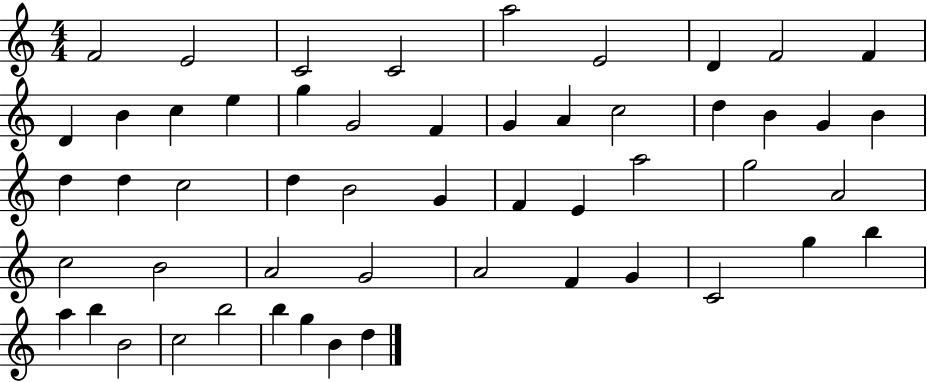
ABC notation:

X:1
T:
M:4/4
L:1/8
K:C
F4 E4 | C4 C4 | a4 E4 | D2 F4 F2 |
D2 B2 c2 e2 | g2 G4 F2 | G2 A2 c4 | d2 B2 G2 B2 |
d2 d2 c4 | d2 B4 G2 | F2 E2 a4 | g4 A4 |
c4 B4 | A4 G4 | A4 F2 G2 | C4 g2 b2 |
a2 b2 B4 | c4 b4 | b2 g2 B2 d2 |]